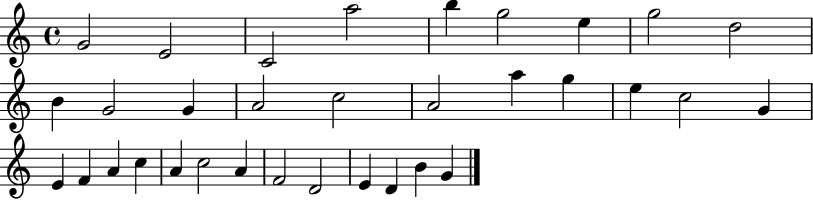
G4/h E4/h C4/h A5/h B5/q G5/h E5/q G5/h D5/h B4/q G4/h G4/q A4/h C5/h A4/h A5/q G5/q E5/q C5/h G4/q E4/q F4/q A4/q C5/q A4/q C5/h A4/q F4/h D4/h E4/q D4/q B4/q G4/q